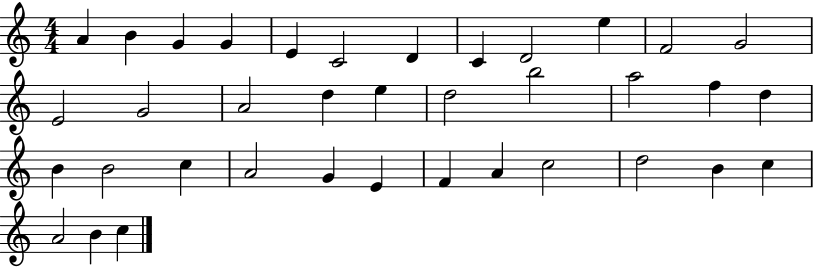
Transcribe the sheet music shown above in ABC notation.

X:1
T:
M:4/4
L:1/8
K:C
A2 B2 G2 G2 | E2 C4 D2 | C2 D4 e2 | F4 G4 |
E4 G4 | A4 d2 e2 | d4 b4 | a4 f2 d2 |
B2 B4 c2 | A4 G2 E2 | F2 A2 c4 | d4 B2 c2 |
A4 B2 c2 |]